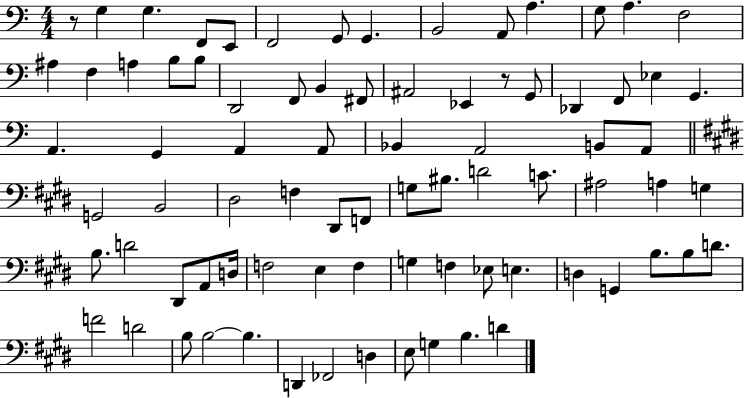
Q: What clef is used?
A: bass